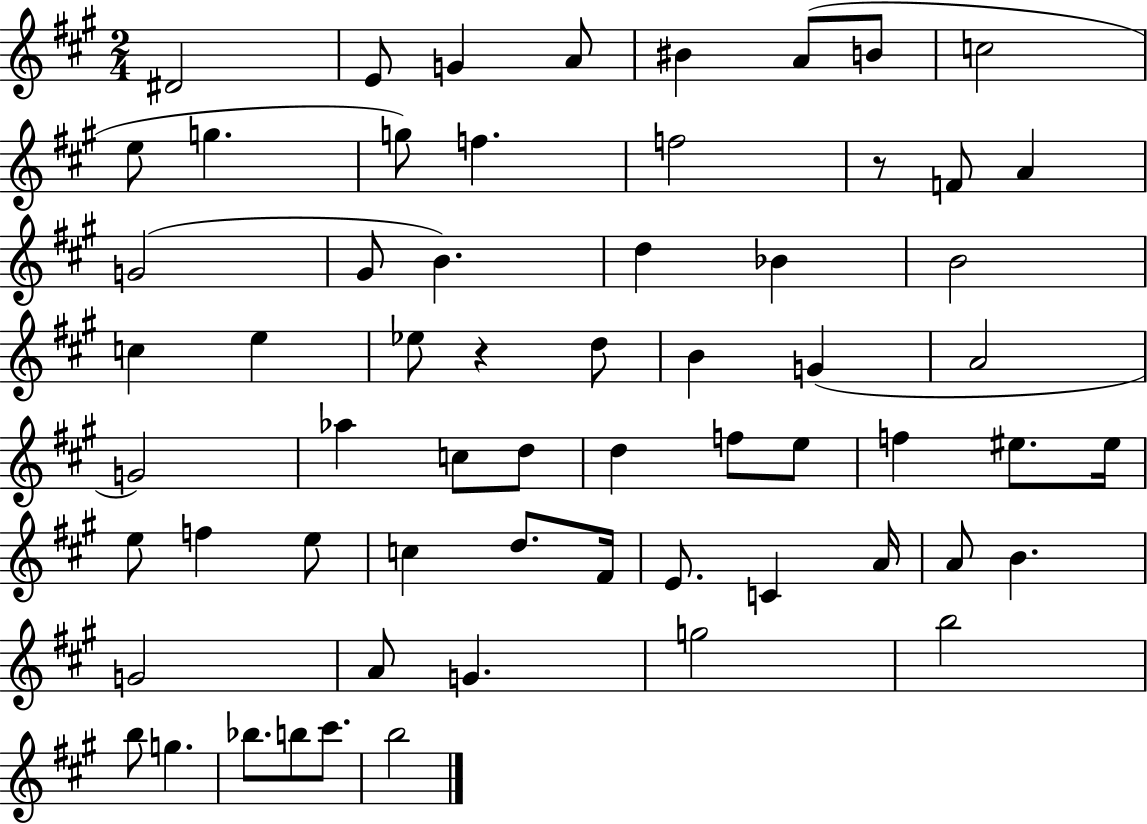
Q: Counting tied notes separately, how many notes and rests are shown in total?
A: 62